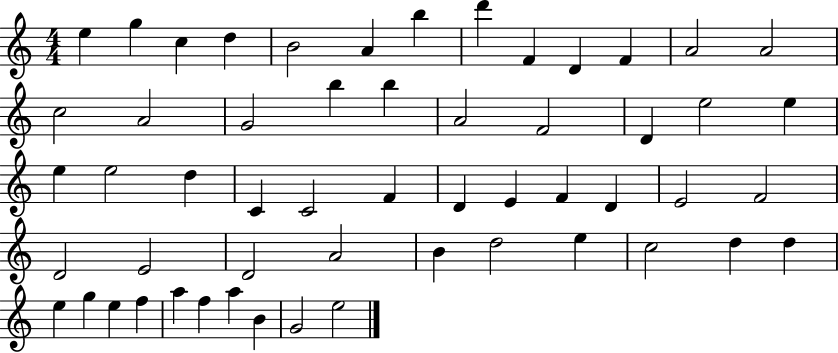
{
  \clef treble
  \numericTimeSignature
  \time 4/4
  \key c \major
  e''4 g''4 c''4 d''4 | b'2 a'4 b''4 | d'''4 f'4 d'4 f'4 | a'2 a'2 | \break c''2 a'2 | g'2 b''4 b''4 | a'2 f'2 | d'4 e''2 e''4 | \break e''4 e''2 d''4 | c'4 c'2 f'4 | d'4 e'4 f'4 d'4 | e'2 f'2 | \break d'2 e'2 | d'2 a'2 | b'4 d''2 e''4 | c''2 d''4 d''4 | \break e''4 g''4 e''4 f''4 | a''4 f''4 a''4 b'4 | g'2 e''2 | \bar "|."
}